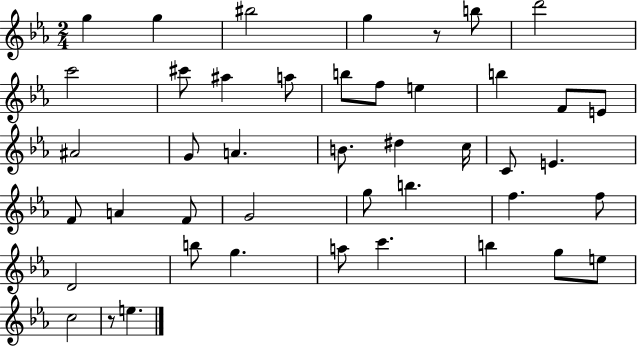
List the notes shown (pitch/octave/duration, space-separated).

G5/q G5/q B#5/h G5/q R/e B5/e D6/h C6/h C#6/e A#5/q A5/e B5/e F5/e E5/q B5/q F4/e E4/e A#4/h G4/e A4/q. B4/e. D#5/q C5/s C4/e E4/q. F4/e A4/q F4/e G4/h G5/e B5/q. F5/q. F5/e D4/h B5/e G5/q. A5/e C6/q. B5/q G5/e E5/e C5/h R/e E5/q.